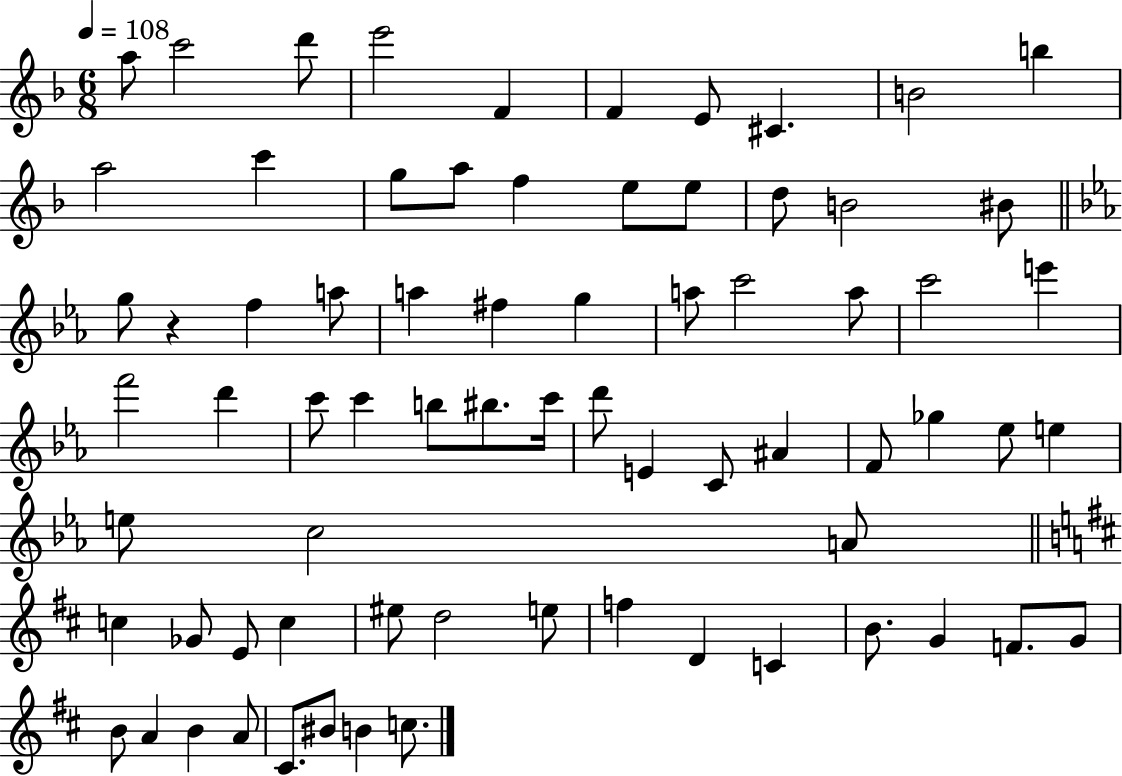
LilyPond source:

{
  \clef treble
  \numericTimeSignature
  \time 6/8
  \key f \major
  \tempo 4 = 108
  a''8 c'''2 d'''8 | e'''2 f'4 | f'4 e'8 cis'4. | b'2 b''4 | \break a''2 c'''4 | g''8 a''8 f''4 e''8 e''8 | d''8 b'2 bis'8 | \bar "||" \break \key ees \major g''8 r4 f''4 a''8 | a''4 fis''4 g''4 | a''8 c'''2 a''8 | c'''2 e'''4 | \break f'''2 d'''4 | c'''8 c'''4 b''8 bis''8. c'''16 | d'''8 e'4 c'8 ais'4 | f'8 ges''4 ees''8 e''4 | \break e''8 c''2 a'8 | \bar "||" \break \key d \major c''4 ges'8 e'8 c''4 | eis''8 d''2 e''8 | f''4 d'4 c'4 | b'8. g'4 f'8. g'8 | \break b'8 a'4 b'4 a'8 | cis'8. bis'8 b'4 c''8. | \bar "|."
}